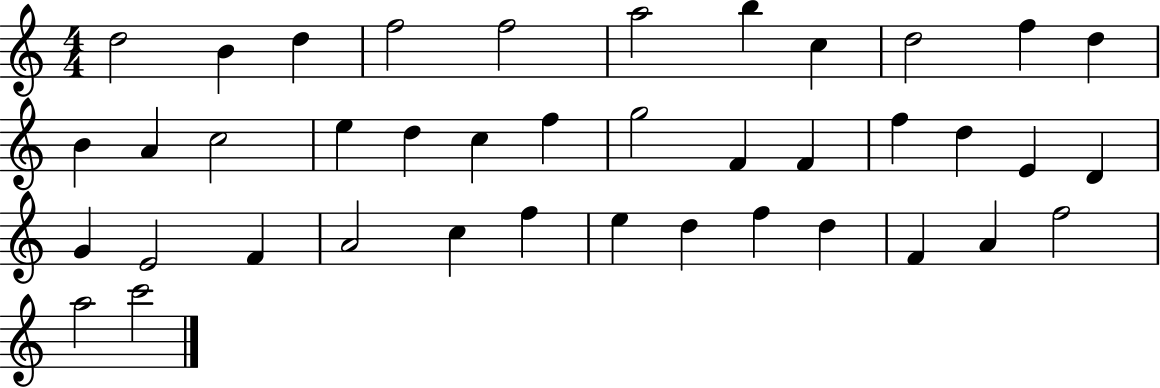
D5/h B4/q D5/q F5/h F5/h A5/h B5/q C5/q D5/h F5/q D5/q B4/q A4/q C5/h E5/q D5/q C5/q F5/q G5/h F4/q F4/q F5/q D5/q E4/q D4/q G4/q E4/h F4/q A4/h C5/q F5/q E5/q D5/q F5/q D5/q F4/q A4/q F5/h A5/h C6/h